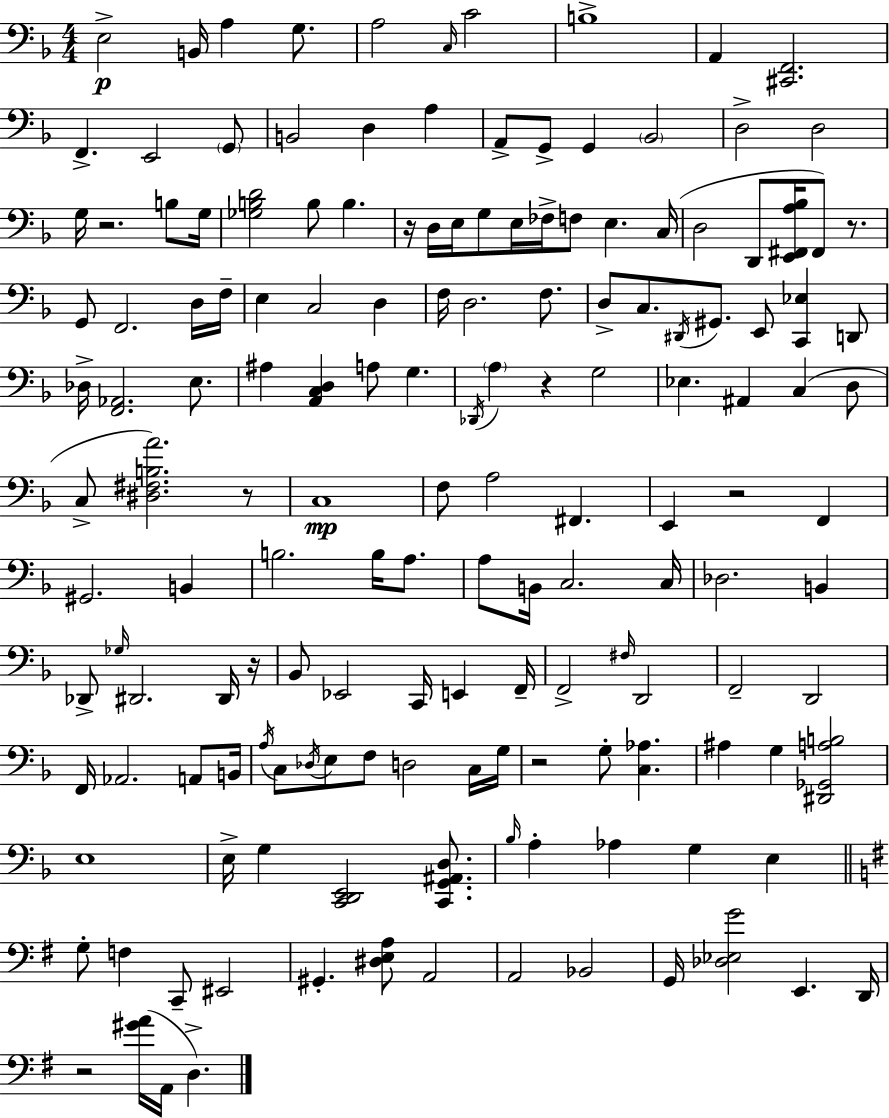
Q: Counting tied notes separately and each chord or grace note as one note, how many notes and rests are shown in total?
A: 156